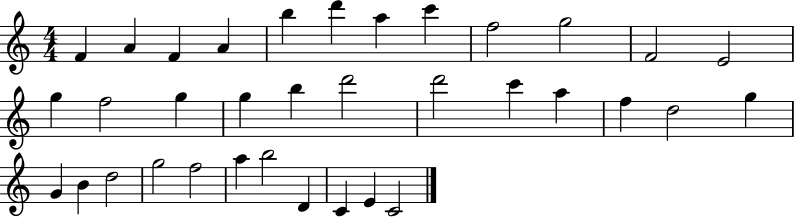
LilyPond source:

{
  \clef treble
  \numericTimeSignature
  \time 4/4
  \key c \major
  f'4 a'4 f'4 a'4 | b''4 d'''4 a''4 c'''4 | f''2 g''2 | f'2 e'2 | \break g''4 f''2 g''4 | g''4 b''4 d'''2 | d'''2 c'''4 a''4 | f''4 d''2 g''4 | \break g'4 b'4 d''2 | g''2 f''2 | a''4 b''2 d'4 | c'4 e'4 c'2 | \break \bar "|."
}